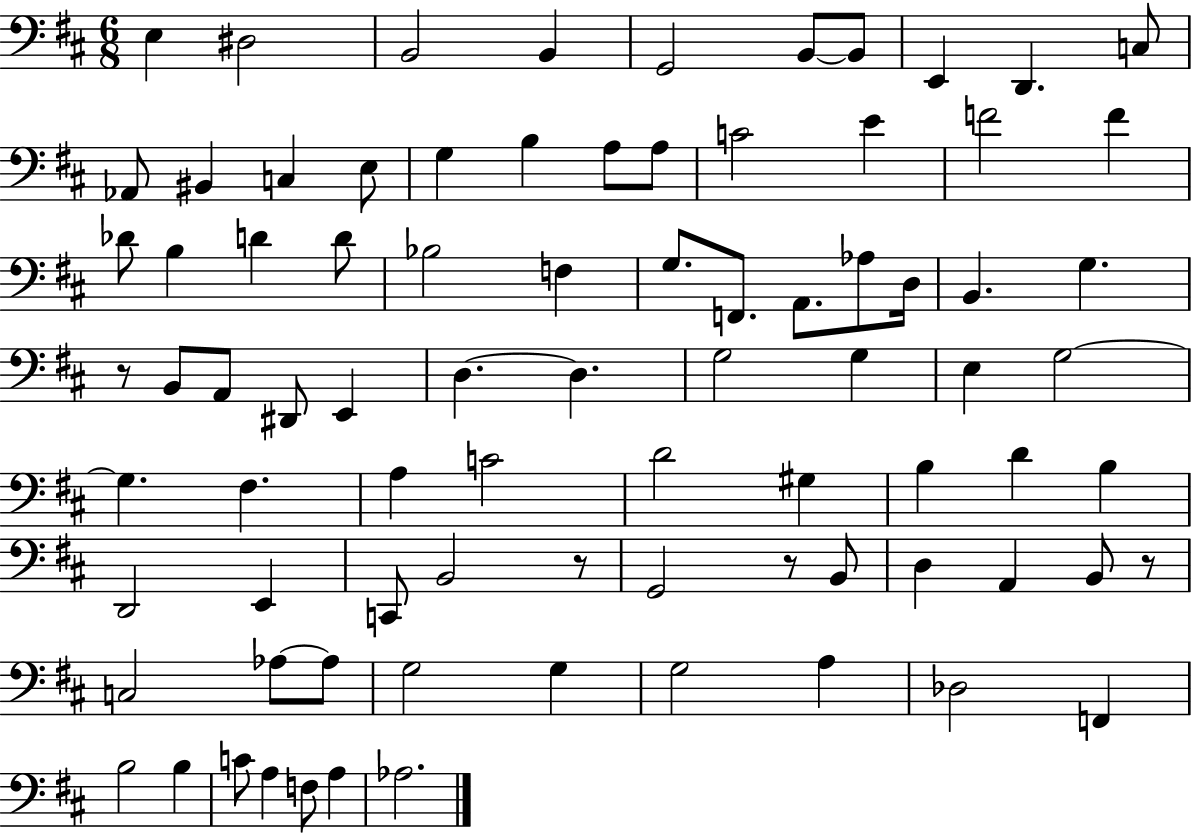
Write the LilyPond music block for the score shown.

{
  \clef bass
  \numericTimeSignature
  \time 6/8
  \key d \major
  e4 dis2 | b,2 b,4 | g,2 b,8~ b,8 | e,4 d,4. c8 | \break aes,8 bis,4 c4 e8 | g4 b4 a8 a8 | c'2 e'4 | f'2 f'4 | \break des'8 b4 d'4 d'8 | bes2 f4 | g8. f,8. a,8. aes8 d16 | b,4. g4. | \break r8 b,8 a,8 dis,8 e,4 | d4.~ d4. | g2 g4 | e4 g2~ | \break g4. fis4. | a4 c'2 | d'2 gis4 | b4 d'4 b4 | \break d,2 e,4 | c,8 b,2 r8 | g,2 r8 b,8 | d4 a,4 b,8 r8 | \break c2 aes8~ aes8 | g2 g4 | g2 a4 | des2 f,4 | \break b2 b4 | c'8 a4 f8 a4 | aes2. | \bar "|."
}